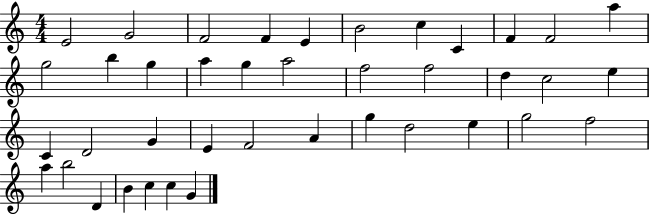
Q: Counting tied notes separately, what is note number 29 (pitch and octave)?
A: G5